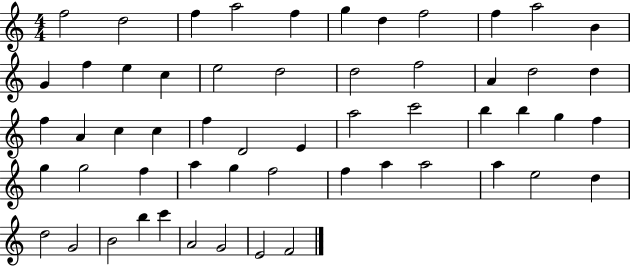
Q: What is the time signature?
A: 4/4